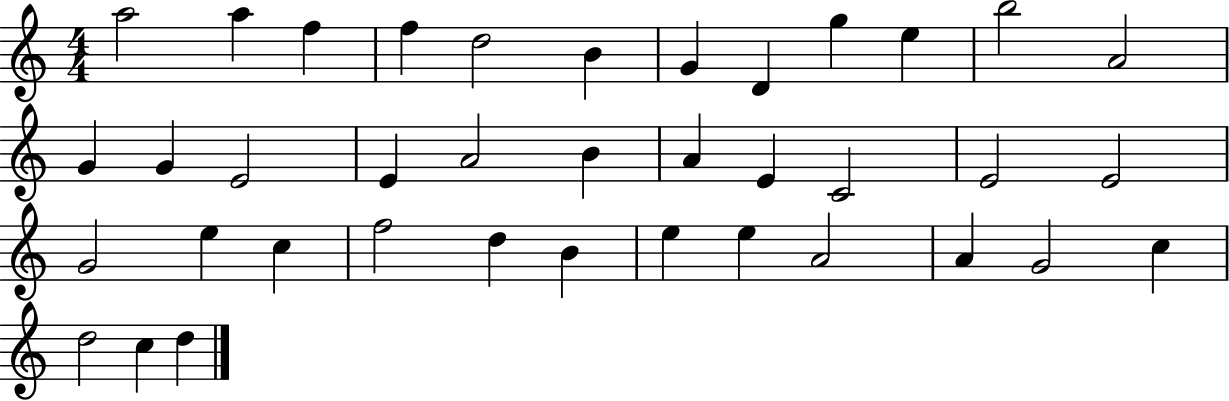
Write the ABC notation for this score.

X:1
T:
M:4/4
L:1/8
K:C
a4 a2 f2 | f2 d4 B2 | G2 D2 g2 e2 | b4 A4 |
G2 G2 E4 | E2 A4 B2 | A2 E2 C4 | E4 E4 |
G4 e2 c2 | f4 d2 B2 | e2 e2 A4 | A2 G4 c2 |
d4 c2 d2 |]